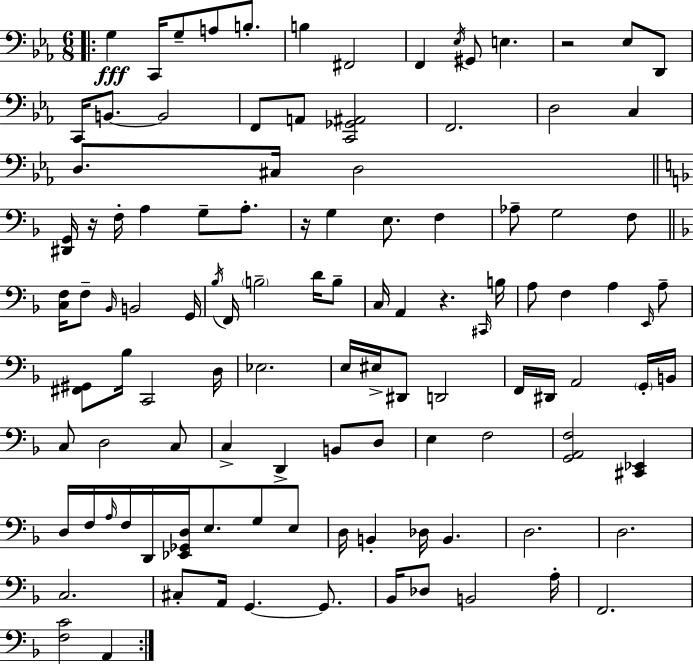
G3/q C2/s G3/e A3/e B3/e. B3/q F#2/h F2/q {Eb3/s} G#2/e E3/q. R/h Eb3/e D2/e C2/s B2/e. B2/h F2/e A2/e [C2,Gb2,A#2]/h F2/h. D3/h C3/q D3/e. C#3/s D3/h [D#2,G2]/s R/s F3/s A3/q G3/e A3/e. R/s G3/q E3/e. F3/q Ab3/e G3/h F3/e [C3,F3]/s F3/e {Bb2/s} B2/h G2/s {Bb3/s} F2/s B3/h D4/s B3/e C3/s A2/q R/q. {C#2/s} B3/s A3/e F3/q A3/q {E2/s} A3/e [F#2,G#2]/e Bb3/s C2/h D3/s Eb3/h. E3/s E#3/s D#2/e D2/h F2/s D#2/s A2/h G2/s B2/s C3/e D3/h C3/e C3/q D2/q B2/e D3/e E3/q F3/h [G2,A2,F3]/h [C#2,Eb2]/q D3/s F3/s {A3/s} F3/s D2/s [Eb2,Gb2,D3]/s E3/e. G3/e E3/e D3/s B2/q Db3/s B2/q. D3/h. D3/h. C3/h. C#3/e A2/s G2/q. G2/e. Bb2/s Db3/e B2/h A3/s F2/h. [F3,C4]/h A2/q